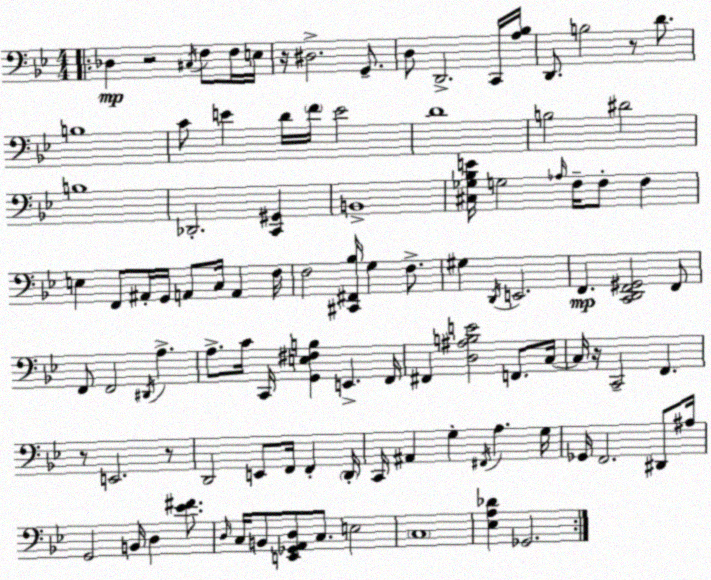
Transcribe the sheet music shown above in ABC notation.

X:1
T:
M:4/4
L:1/8
K:Bb clef=bass
|: !mp!_D,2 z4 {/^C,/2} F, F,/2 =E,/2 | z/2 !accent!^D,6 !tenuto!G,,3/2 | D, !accent!D,,6 C,,/2 [A,B,]/2 | D,,3/2 =B,4 z D3/2 |
=B,8 | C =E2 D/2 F/2 =E4 | D8 | =B,4 ^D4 |
=B,8 | ._D,,6 [C,,^G,,]2 | !accent!=B,,8 | [^C,_G,B,=E]/2 =G,4 {_A,/2} !tenuto!F,/2 .F, F,2 |
=E,2 F,, .^A,,/2 G,,/2 =A,, C,/2 =A,,2 F,/2 | F,4 [^C,,^F,,B,]/2 G,2 !accent!=F,3/2 | ^G,2 {/D,,/2} =E,,6 | !mp!F,,3 [C,,D,,F,,^G,,]4 F,, |
F,, F,,4 {/^D,,/2} !accent!A,3 | !accent!A,3/2 C/2 C,,/2 [G,,=E,^F,=B,]2 !accent!=E,,3 =F,,/2 | ^F,,2 [D,^A,=B,=E]4 =F,,3/2 C,/2- | C,/2 z/2 !tenuto!C,,4 F,,3 |
z =E,,6 z | D,,4 =E,, F,,/2 .F,,2 .D,,/2 | C,,/2 ^A,,2 .G,2 {/^F,,/2} =A,3 G,/2 | _G,,/2 F,,6 ^D,, ^A,/2 |
G,,4 =B,,/2 D,2 [E^F]3/2 | {D,/2} C,/2 =B,, [=E,,_G,,A,,D,] C,3/2 =E,4 | C,8 | [E,A,_D]2 _G,,6 :|